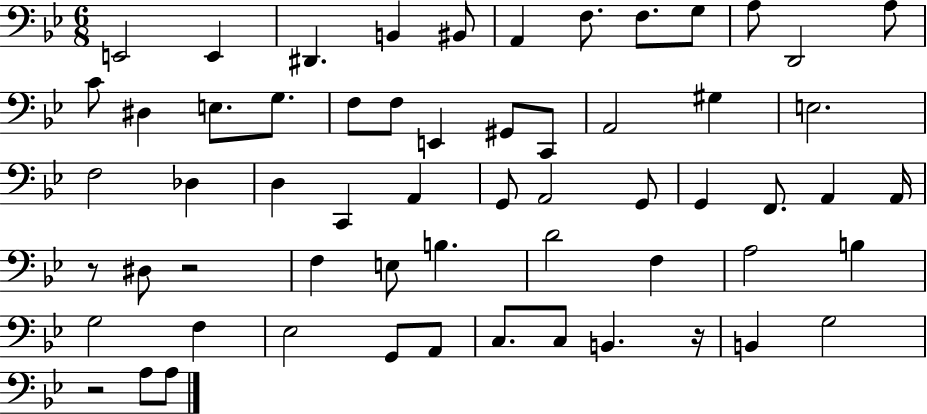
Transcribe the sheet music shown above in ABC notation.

X:1
T:
M:6/8
L:1/8
K:Bb clef=bass
=E,,4 =E,,2 | ^D,,3 =B,,2 ^B,, | A,,2 F,3/2 F,3/2 G, | A, D,,4 A, |
C ^D,2 =E,3/2 G,3/2 | F, F, =E,,2 ^G,, C,, | A,,4 ^G,2 | =E,6 |
F,4 _D,2 | D,2 C,,2 A,,2 | G,, A,,4 G,, | G,,2 F,,3/2 A,,2 A,,/2 |
z ^D, z4 | F,2 =E, =B,3 | D4 F,2 | A,4 =B,2 |
G,4 F,2 | E,4 G,, A,, | C,3/2 C, =B,,3 z/2 | =B,,2 G,4 |
z4 A, A, |]